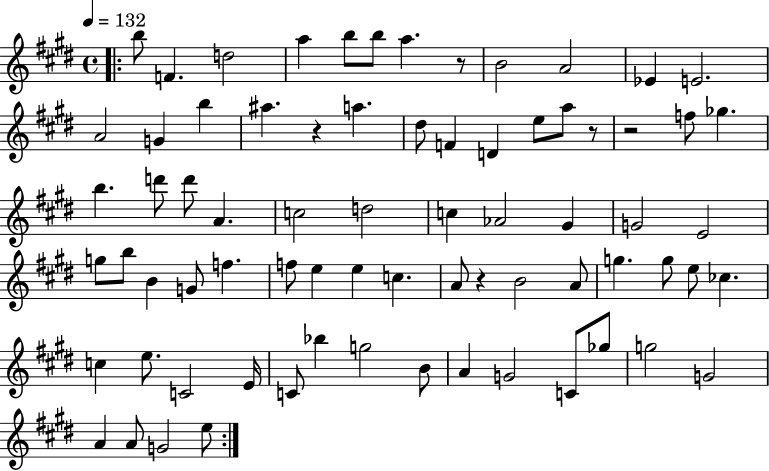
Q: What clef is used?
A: treble